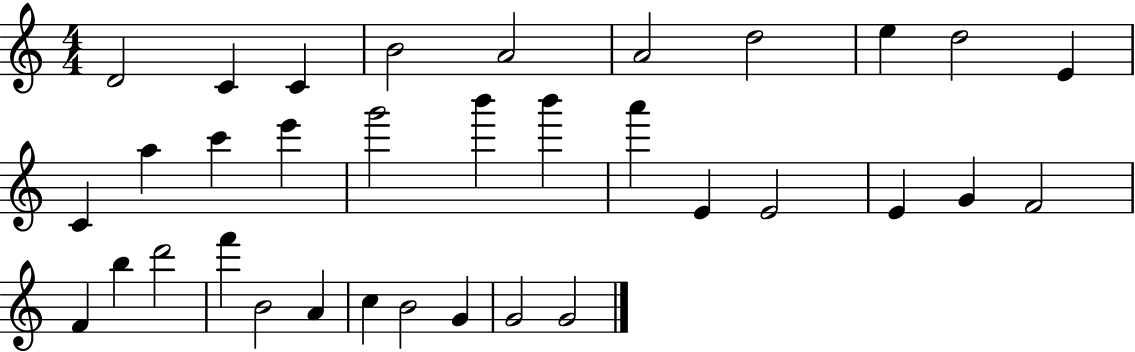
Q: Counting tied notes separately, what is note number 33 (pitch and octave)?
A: G4